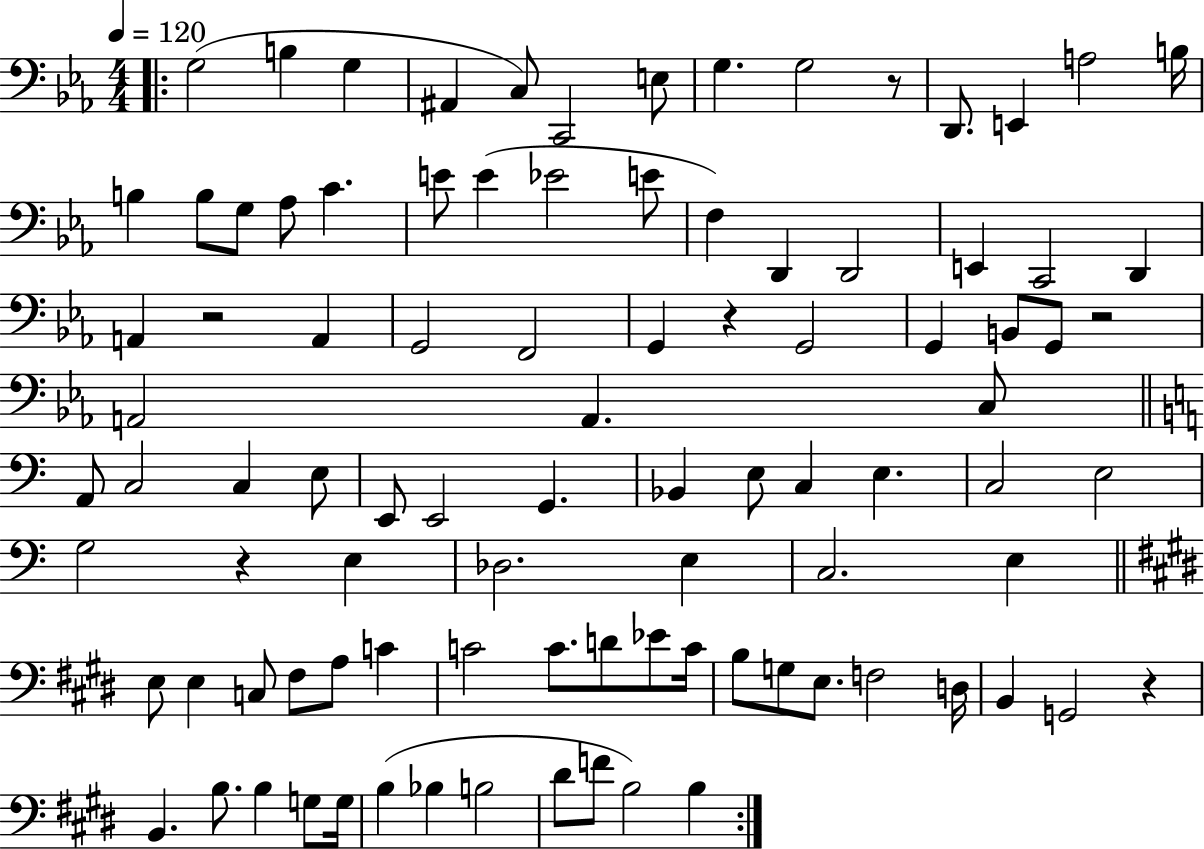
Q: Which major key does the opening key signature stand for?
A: Eb major